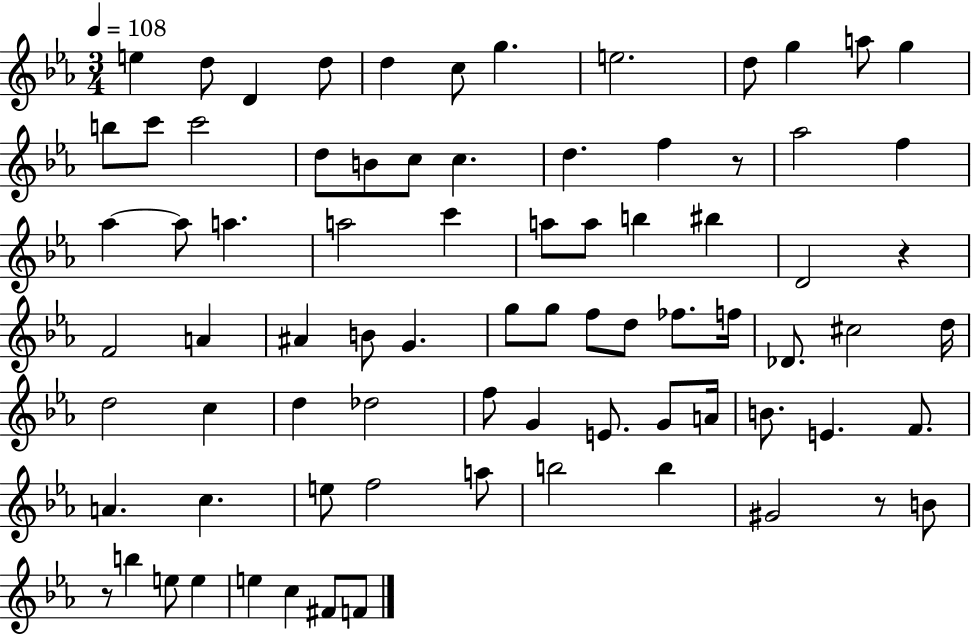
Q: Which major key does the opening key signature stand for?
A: Eb major